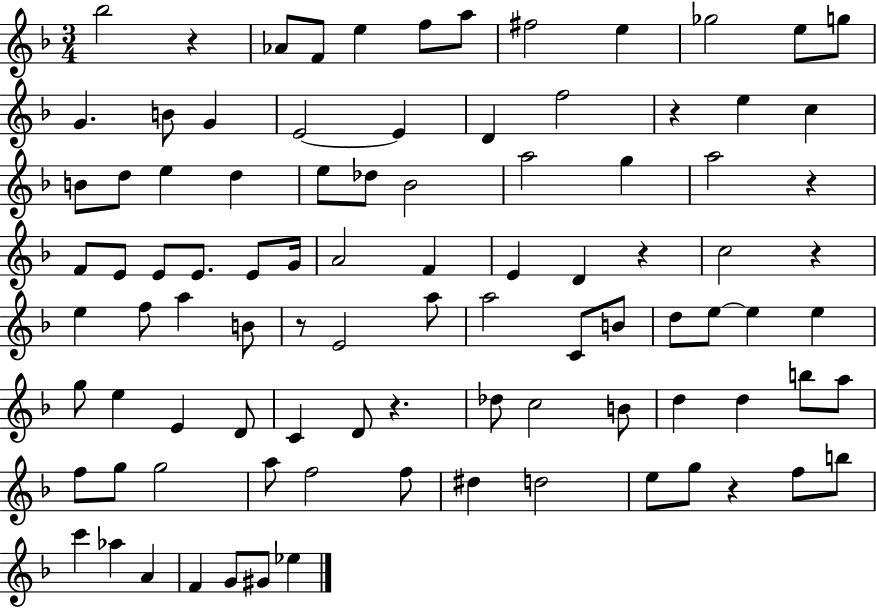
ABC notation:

X:1
T:
M:3/4
L:1/8
K:F
b4 z2 | _A F e2 f =a | ^f4 e2 | _g4 e =g |
G3 =B G2 | E4- E2 | D2 f4 | z2 e2 c2 |
=B d e2 d2 | e _d B4 | a4 g2 | a4 z2 |
F E E E3/2 E G/2 | A4 F2 | E2 D2 z2 | c4 z2 |
e2 f a2 =B | z E4 a | a4 C =B | d e- e2 e2 |
g e2 E2 D | C2 D z3 | _d c4 =B | d2 d2 =b a |
f g g4 | a f4 f | ^d2 =d4 | e g z2 f =b |
c'2 _a2 =A2 | F2 G ^G _e2 |]